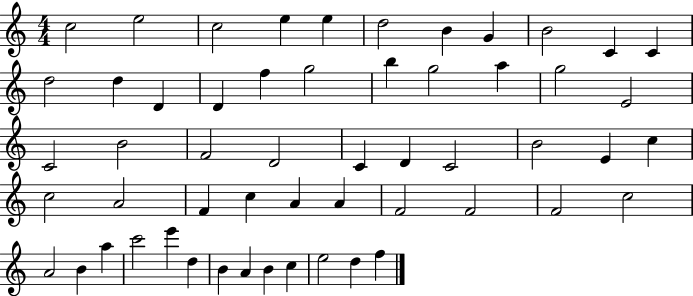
X:1
T:
M:4/4
L:1/8
K:C
c4 e4 | c4 e2 e2 | d4 B2 G2 | B4 C2 C2 |
d4 d2 D2 | D2 f2 g4 | b2 g4 a2 | g4 E4 |
C4 B4 | F4 D4 | C2 D2 C4 | B4 E2 c2 |
c4 A4 | F2 c2 A2 A2 | F4 F4 | F4 c4 |
A4 B2 a2 | c'4 e'2 d2 | B2 A2 B2 c2 | e4 d2 f2 |]